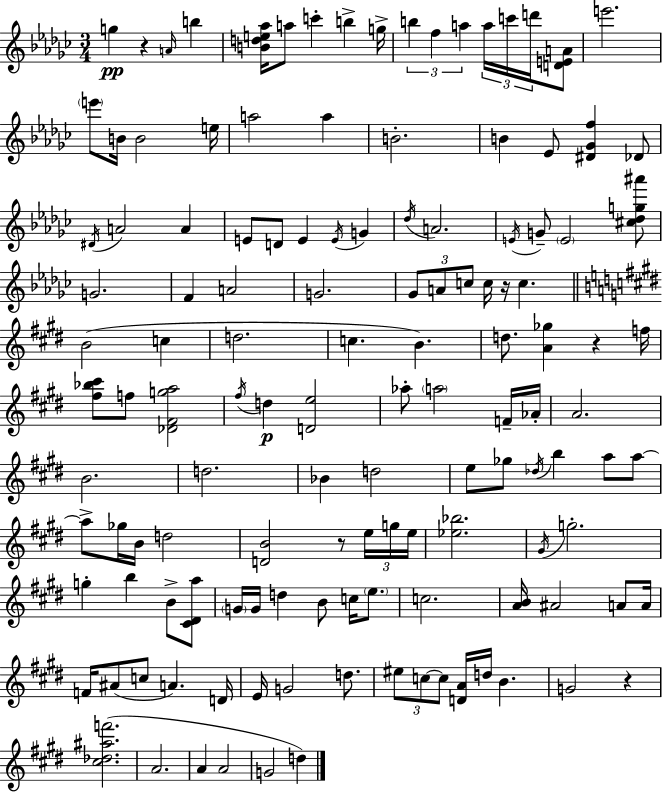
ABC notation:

X:1
T:
M:3/4
L:1/8
K:Ebm
!pp!=g2 z2 {=A/2} =b2 | [=B=d=ea]/2 =a .=c'2 !accent!=b2 !accent!=g/2 | (3=b2 f2 =a2 (3=a/2 =c'/2 =d'/2 [=D=E=A] | =e'6 |
=e' =B/2 =B4 =e/2 | =a4 =a2 | .=B6 | =B2 E [^DGf]2 _D |
{/^D/2} =A4 =A2 | =E =D =E2 {/=E/2} =G2 | {/d/2} =A6 | {/=E/2} !tenuto!=G =E4 [^cd=g^a'] |
=G6 | F2 =A4 | =G6 | (3G =A =c =c/2 z/2 =c3 ||
K:E
(B4 =c2 | =d6 | =c3 B3) | =d3/2 [A_g]2 z2 =f/2 |
[f_bc'] =f [_D^F=ga]4 | {/f/2} !p!=d2 [=De]4 | ._a =a4 !tenuto!=F/2 ._A/2 | A6 |
B6 | =d6 | _B2 =d4 | e _g {/_d/2} b2 a a- |
!accent!a _g/2 B/2 =d4 | [=DB]4 z (3e/2 =g/2 e/2 | [_e_b]6 | {/G/2} .=g6 |
.=g2 b2 !accent!B [CDa] | =G/2 =G/2 =d2 B =c/2 e3/2 | =c6 | [AB]/2 ^A4 =A =A/2 |
=F/2 (^A =c =A3) =D/2 | E/2 =G4 =d3/2 | (3^e =c- =c [=DA]/2 =d/2 B3 | =G4 z2 |
([c_d^a=f']6 | A6 | A2 A4 | =G4 =d2) |]